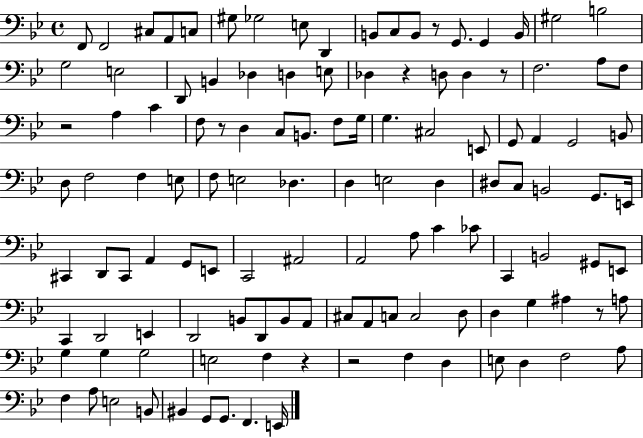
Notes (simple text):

F2/e F2/h C#3/e A2/e C3/e G#3/e Gb3/h E3/e D2/q B2/e C3/e B2/e R/e G2/e. G2/q B2/s G#3/h B3/h G3/h E3/h D2/e B2/q Db3/q D3/q E3/e Db3/q R/q D3/e D3/q R/e F3/h. A3/e F3/e R/h A3/q C4/q F3/e R/e D3/q C3/e B2/e. F3/e G3/s G3/q. C#3/h E2/e G2/e A2/q G2/h B2/e D3/e F3/h F3/q E3/e F3/e E3/h Db3/q. D3/q E3/h D3/q D#3/e C3/e B2/h G2/e. E2/s C#2/q D2/e C#2/e A2/q G2/e E2/e C2/h A#2/h A2/h A3/e C4/q Cb4/e C2/q B2/h G#2/e E2/e C2/q D2/h E2/q D2/h B2/e D2/e B2/e A2/e C#3/e A2/e C3/e C3/h D3/e D3/q G3/q A#3/q R/e A3/e G3/q G3/q G3/h E3/h F3/q R/q R/h F3/q D3/q E3/e D3/q F3/h A3/e F3/q A3/e E3/h B2/e B#2/q G2/e G2/e. F2/q. E2/s